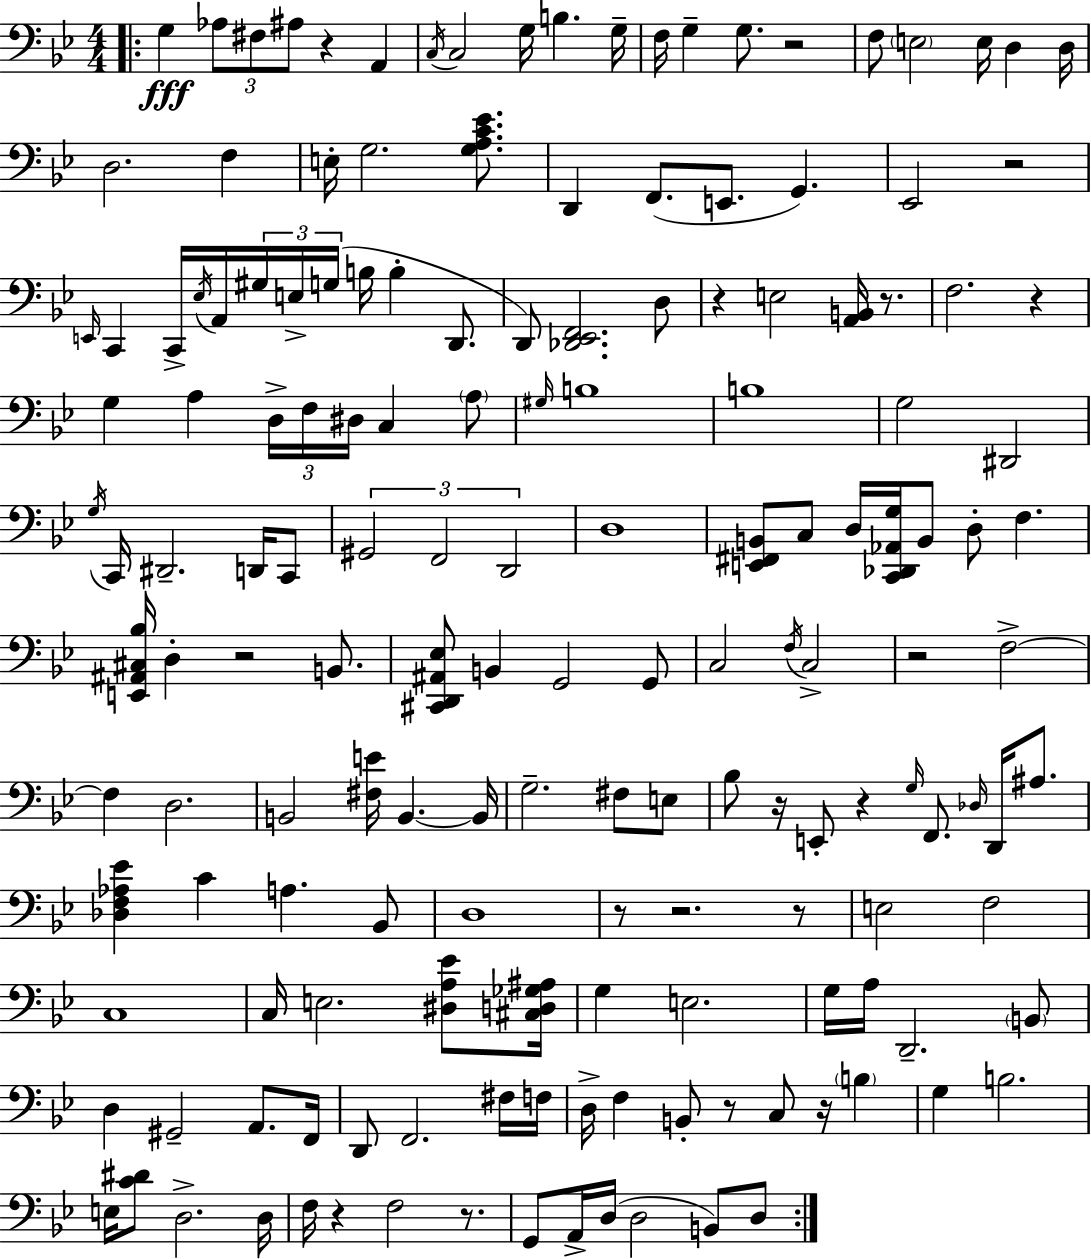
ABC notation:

X:1
T:
M:4/4
L:1/8
K:Bb clef=bass
|: !fff!G,2 (3_A, ^F, ^A, z2 =A,,2 | {/C,/2} C,4 G,/2 =B,3 !tenuto!G,/2 | F,/2 !tenuto!G,2 G,3/2 z4 | F, =E,4 =E,/2 D,2 D,/2 |
D,6 F,2 | .=E,/2 G,6 [G,A,C_E]3/2 | D,,2 (F,,3/2 =E,,3/2 G,,3) | E,,4 z4 |
{=E,,/2} C,,2 !accent!C,,/2 {/_E,/2} A,,/2 (3^G,/2 !accent!=E,/2 (=G,/2 =B,/2 .=B,2 D,,3/2 | D,,) [_D,,E,,F,,]6 =D, | z2 =E,4 [A,,=B,,]/2 z3/2 | F,6 z2 |
G,2 A,2 (3!accent!D,/2 F,/2 ^D,/2 C,2 A, | {^G,/2} =B,8 | =B,8 | G,4 ^D,,4 |
{/G,/2} C,,/2 !tenuto!^D,,6 =D,,/2 C,, | (3^G,,4 F,,4 D,,4 | D,8 | [=E,,^F,,=B,,] C, D,/2 [C,,_D,,_A,,G,]/2 =B,, .=D, =F,3 |
[=E,,^A,,^C,B,]/2 .D,2 z4 =B,,3/2 | [^C,,D,,^A,,E,] =B,,2 G,,4 G,, | C,4 {/F,/2} !accent!C,4 | z4 !accent!F,4- |
F,2 D,6 | =B,,4 [^F,=E]/2 =B,,3- =B,,/2 | !tenuto!G,6 ^F, =E, | B, z/2 .=E,, z2 {G,/2} F,,3/2 {_D,/2} =D,,/2 ^A,3/2 |
[_D,F,_A,E]2 C2 =A,3 B,, | D,8 | z z6 z | =E,4 F,4 |
C,8 | C,/2 =E,6 [^D,A,_E] [^C,=D,_G,^A,]/2 | G,2 =E,6 | G,/2 A,/2 !tenuto!D,,6 =B,, |
D,2 !tenuto!^G,,4 A,,3/2 F,,/2 | D,, F,,6 ^F,/2 =F,/2 | !accent!D,/2 F,2 .=B,, z C, z/2 =B,2 | G,2 =B,6 |
=E,/2 [C^D] !accent!=D,6 =D,/2 | F,/2 z2 F,4 z3/2 | G,, !accent!A,,/2 (D,/2 D,4 =B,,) D, :|